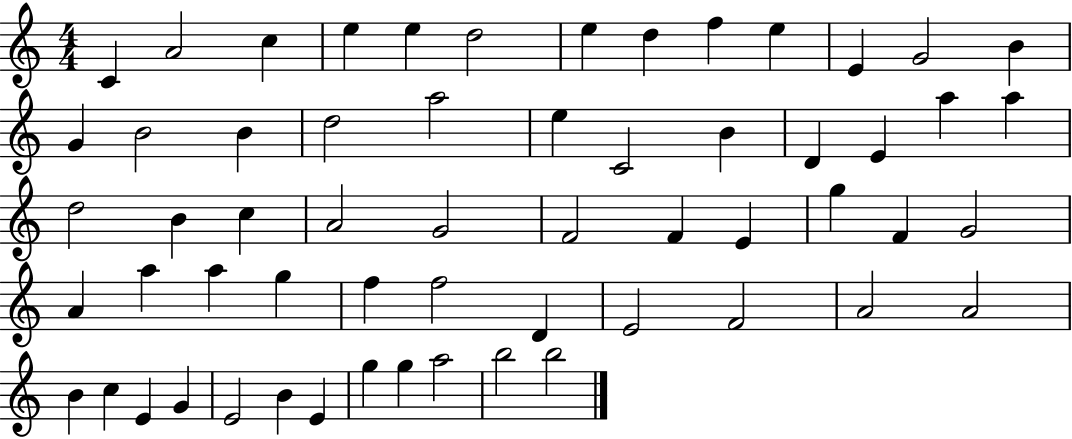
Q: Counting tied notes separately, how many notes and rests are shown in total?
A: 59